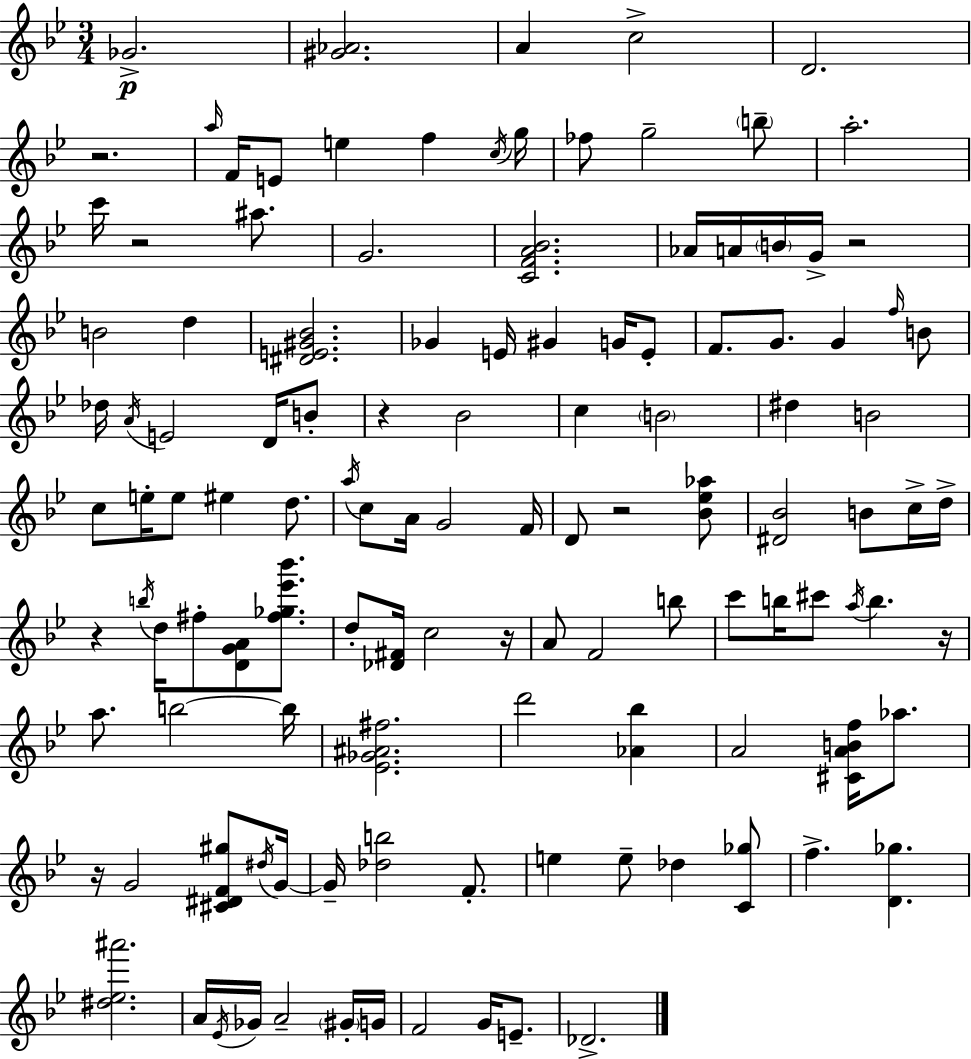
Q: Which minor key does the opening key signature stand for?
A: G minor